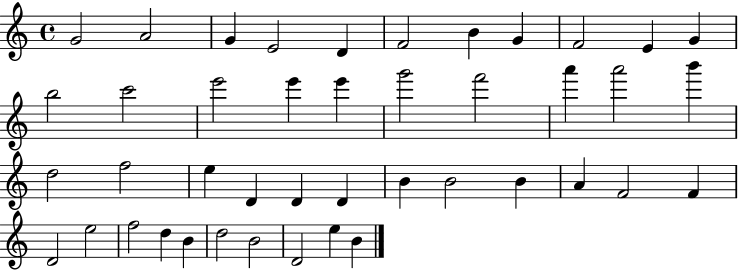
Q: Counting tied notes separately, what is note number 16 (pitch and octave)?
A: E6